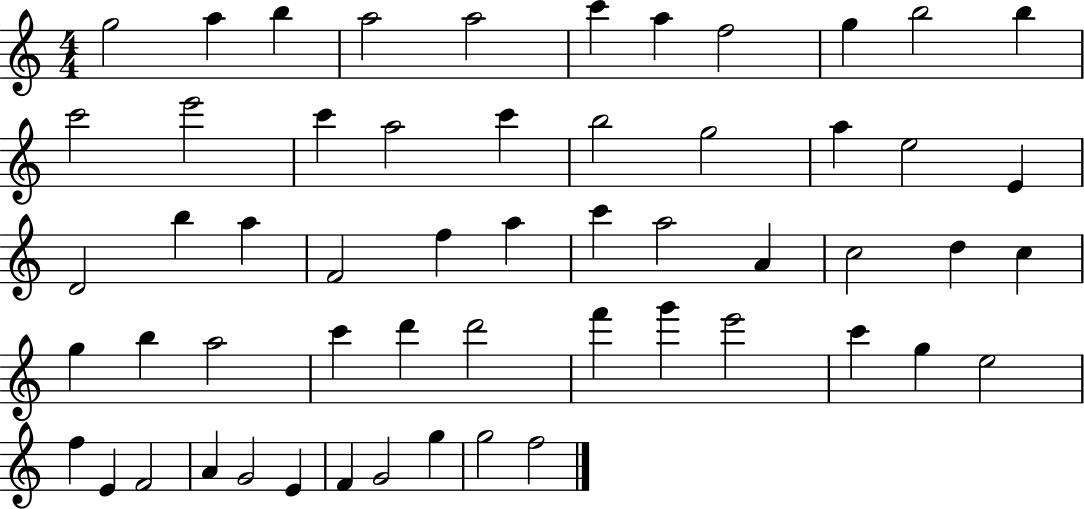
X:1
T:
M:4/4
L:1/8
K:C
g4 a2 b2 | a4 a4 | c'2 a2 f4 | g2 b4 b2 |
c'4 e'4 | c'2 a4 c'2 | b4 g4 | a2 e4 E2 |
D4 b2 a2 | F4 f2 a2 | c'2 a4 A2 | c4 d2 c2 |
g2 b2 a4 | c'2 d'2 d'4 | f'2 g'2 e'4 | c'2 g2 e4 |
f2 E2 F4 | A2 G4 E2 | F2 G4 g2 | g4 f4 |]